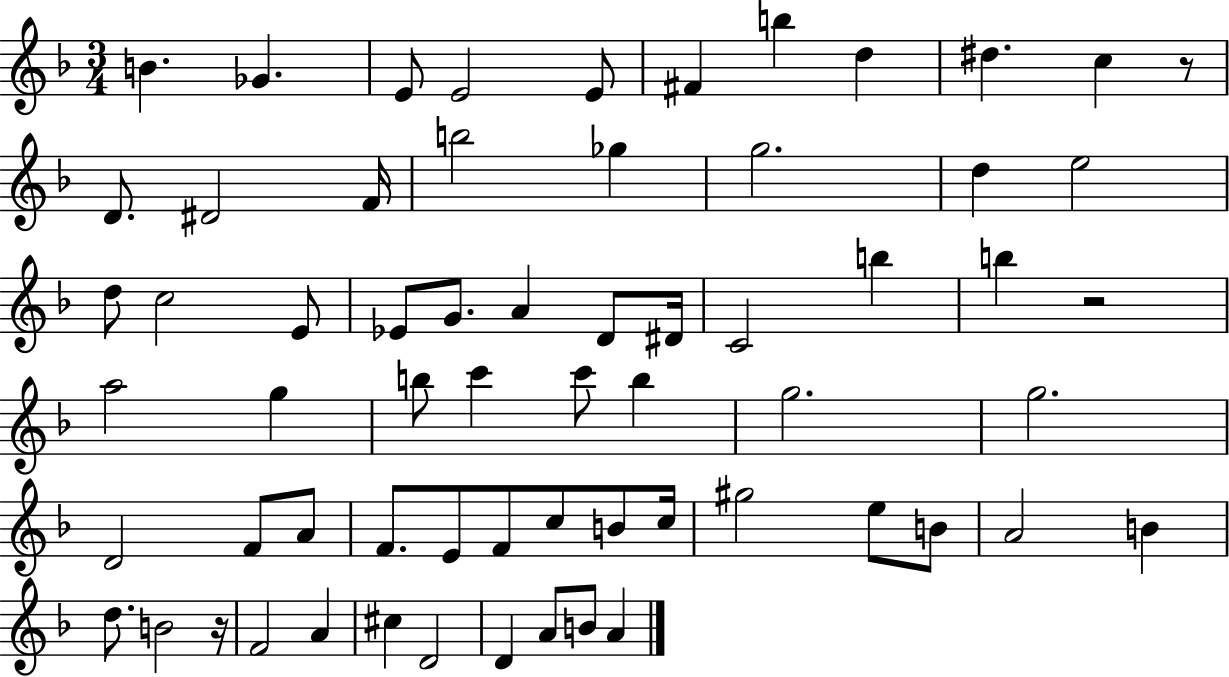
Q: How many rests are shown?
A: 3